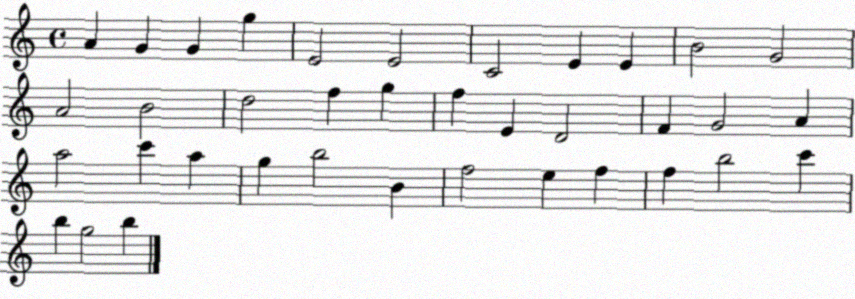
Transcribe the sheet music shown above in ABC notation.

X:1
T:
M:C
L:1/8
K:C
A2 G2 G2 g2 | E4 E4 | C4 E2 E2 | B4 G4 |
A4 B4 | d4 f2 g2 | f2 E2 D4 | F2 G4 A2 |
a4 c'2 a2 | g2 b4 B2 | f4 e2 f2 | f2 b4 c'2 |
b2 g4 b2 |]